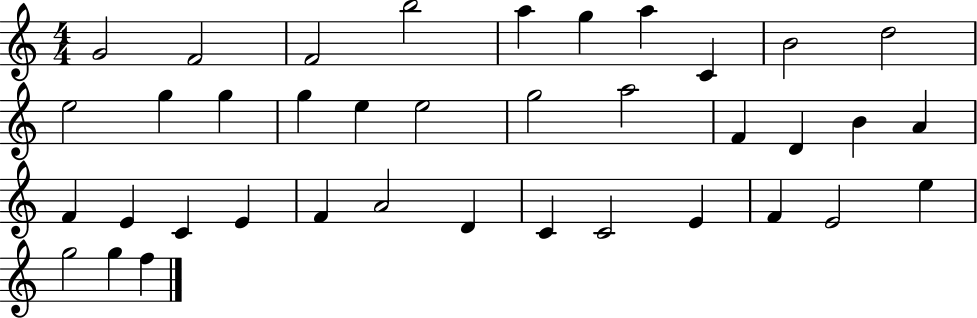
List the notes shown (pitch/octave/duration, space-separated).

G4/h F4/h F4/h B5/h A5/q G5/q A5/q C4/q B4/h D5/h E5/h G5/q G5/q G5/q E5/q E5/h G5/h A5/h F4/q D4/q B4/q A4/q F4/q E4/q C4/q E4/q F4/q A4/h D4/q C4/q C4/h E4/q F4/q E4/h E5/q G5/h G5/q F5/q